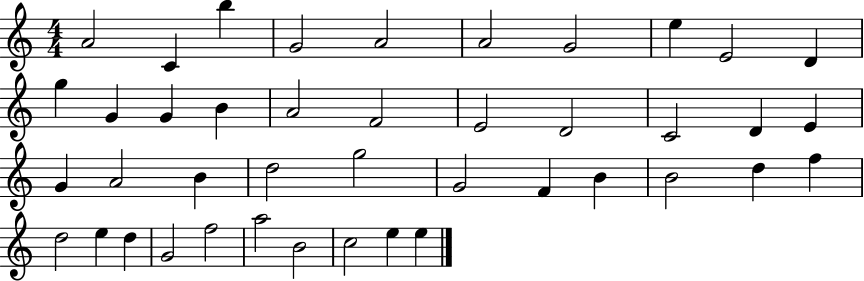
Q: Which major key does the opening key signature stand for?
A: C major